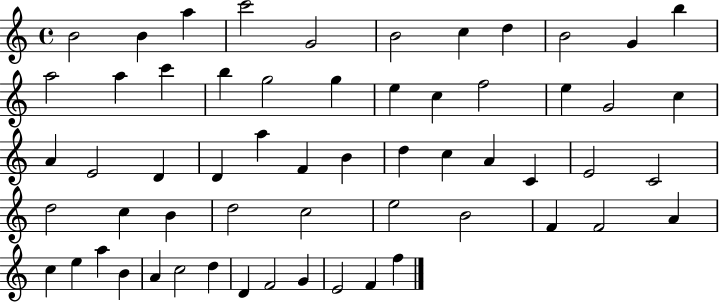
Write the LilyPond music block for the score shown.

{
  \clef treble
  \time 4/4
  \defaultTimeSignature
  \key c \major
  b'2 b'4 a''4 | c'''2 g'2 | b'2 c''4 d''4 | b'2 g'4 b''4 | \break a''2 a''4 c'''4 | b''4 g''2 g''4 | e''4 c''4 f''2 | e''4 g'2 c''4 | \break a'4 e'2 d'4 | d'4 a''4 f'4 b'4 | d''4 c''4 a'4 c'4 | e'2 c'2 | \break d''2 c''4 b'4 | d''2 c''2 | e''2 b'2 | f'4 f'2 a'4 | \break c''4 e''4 a''4 b'4 | a'4 c''2 d''4 | d'4 f'2 g'4 | e'2 f'4 f''4 | \break \bar "|."
}